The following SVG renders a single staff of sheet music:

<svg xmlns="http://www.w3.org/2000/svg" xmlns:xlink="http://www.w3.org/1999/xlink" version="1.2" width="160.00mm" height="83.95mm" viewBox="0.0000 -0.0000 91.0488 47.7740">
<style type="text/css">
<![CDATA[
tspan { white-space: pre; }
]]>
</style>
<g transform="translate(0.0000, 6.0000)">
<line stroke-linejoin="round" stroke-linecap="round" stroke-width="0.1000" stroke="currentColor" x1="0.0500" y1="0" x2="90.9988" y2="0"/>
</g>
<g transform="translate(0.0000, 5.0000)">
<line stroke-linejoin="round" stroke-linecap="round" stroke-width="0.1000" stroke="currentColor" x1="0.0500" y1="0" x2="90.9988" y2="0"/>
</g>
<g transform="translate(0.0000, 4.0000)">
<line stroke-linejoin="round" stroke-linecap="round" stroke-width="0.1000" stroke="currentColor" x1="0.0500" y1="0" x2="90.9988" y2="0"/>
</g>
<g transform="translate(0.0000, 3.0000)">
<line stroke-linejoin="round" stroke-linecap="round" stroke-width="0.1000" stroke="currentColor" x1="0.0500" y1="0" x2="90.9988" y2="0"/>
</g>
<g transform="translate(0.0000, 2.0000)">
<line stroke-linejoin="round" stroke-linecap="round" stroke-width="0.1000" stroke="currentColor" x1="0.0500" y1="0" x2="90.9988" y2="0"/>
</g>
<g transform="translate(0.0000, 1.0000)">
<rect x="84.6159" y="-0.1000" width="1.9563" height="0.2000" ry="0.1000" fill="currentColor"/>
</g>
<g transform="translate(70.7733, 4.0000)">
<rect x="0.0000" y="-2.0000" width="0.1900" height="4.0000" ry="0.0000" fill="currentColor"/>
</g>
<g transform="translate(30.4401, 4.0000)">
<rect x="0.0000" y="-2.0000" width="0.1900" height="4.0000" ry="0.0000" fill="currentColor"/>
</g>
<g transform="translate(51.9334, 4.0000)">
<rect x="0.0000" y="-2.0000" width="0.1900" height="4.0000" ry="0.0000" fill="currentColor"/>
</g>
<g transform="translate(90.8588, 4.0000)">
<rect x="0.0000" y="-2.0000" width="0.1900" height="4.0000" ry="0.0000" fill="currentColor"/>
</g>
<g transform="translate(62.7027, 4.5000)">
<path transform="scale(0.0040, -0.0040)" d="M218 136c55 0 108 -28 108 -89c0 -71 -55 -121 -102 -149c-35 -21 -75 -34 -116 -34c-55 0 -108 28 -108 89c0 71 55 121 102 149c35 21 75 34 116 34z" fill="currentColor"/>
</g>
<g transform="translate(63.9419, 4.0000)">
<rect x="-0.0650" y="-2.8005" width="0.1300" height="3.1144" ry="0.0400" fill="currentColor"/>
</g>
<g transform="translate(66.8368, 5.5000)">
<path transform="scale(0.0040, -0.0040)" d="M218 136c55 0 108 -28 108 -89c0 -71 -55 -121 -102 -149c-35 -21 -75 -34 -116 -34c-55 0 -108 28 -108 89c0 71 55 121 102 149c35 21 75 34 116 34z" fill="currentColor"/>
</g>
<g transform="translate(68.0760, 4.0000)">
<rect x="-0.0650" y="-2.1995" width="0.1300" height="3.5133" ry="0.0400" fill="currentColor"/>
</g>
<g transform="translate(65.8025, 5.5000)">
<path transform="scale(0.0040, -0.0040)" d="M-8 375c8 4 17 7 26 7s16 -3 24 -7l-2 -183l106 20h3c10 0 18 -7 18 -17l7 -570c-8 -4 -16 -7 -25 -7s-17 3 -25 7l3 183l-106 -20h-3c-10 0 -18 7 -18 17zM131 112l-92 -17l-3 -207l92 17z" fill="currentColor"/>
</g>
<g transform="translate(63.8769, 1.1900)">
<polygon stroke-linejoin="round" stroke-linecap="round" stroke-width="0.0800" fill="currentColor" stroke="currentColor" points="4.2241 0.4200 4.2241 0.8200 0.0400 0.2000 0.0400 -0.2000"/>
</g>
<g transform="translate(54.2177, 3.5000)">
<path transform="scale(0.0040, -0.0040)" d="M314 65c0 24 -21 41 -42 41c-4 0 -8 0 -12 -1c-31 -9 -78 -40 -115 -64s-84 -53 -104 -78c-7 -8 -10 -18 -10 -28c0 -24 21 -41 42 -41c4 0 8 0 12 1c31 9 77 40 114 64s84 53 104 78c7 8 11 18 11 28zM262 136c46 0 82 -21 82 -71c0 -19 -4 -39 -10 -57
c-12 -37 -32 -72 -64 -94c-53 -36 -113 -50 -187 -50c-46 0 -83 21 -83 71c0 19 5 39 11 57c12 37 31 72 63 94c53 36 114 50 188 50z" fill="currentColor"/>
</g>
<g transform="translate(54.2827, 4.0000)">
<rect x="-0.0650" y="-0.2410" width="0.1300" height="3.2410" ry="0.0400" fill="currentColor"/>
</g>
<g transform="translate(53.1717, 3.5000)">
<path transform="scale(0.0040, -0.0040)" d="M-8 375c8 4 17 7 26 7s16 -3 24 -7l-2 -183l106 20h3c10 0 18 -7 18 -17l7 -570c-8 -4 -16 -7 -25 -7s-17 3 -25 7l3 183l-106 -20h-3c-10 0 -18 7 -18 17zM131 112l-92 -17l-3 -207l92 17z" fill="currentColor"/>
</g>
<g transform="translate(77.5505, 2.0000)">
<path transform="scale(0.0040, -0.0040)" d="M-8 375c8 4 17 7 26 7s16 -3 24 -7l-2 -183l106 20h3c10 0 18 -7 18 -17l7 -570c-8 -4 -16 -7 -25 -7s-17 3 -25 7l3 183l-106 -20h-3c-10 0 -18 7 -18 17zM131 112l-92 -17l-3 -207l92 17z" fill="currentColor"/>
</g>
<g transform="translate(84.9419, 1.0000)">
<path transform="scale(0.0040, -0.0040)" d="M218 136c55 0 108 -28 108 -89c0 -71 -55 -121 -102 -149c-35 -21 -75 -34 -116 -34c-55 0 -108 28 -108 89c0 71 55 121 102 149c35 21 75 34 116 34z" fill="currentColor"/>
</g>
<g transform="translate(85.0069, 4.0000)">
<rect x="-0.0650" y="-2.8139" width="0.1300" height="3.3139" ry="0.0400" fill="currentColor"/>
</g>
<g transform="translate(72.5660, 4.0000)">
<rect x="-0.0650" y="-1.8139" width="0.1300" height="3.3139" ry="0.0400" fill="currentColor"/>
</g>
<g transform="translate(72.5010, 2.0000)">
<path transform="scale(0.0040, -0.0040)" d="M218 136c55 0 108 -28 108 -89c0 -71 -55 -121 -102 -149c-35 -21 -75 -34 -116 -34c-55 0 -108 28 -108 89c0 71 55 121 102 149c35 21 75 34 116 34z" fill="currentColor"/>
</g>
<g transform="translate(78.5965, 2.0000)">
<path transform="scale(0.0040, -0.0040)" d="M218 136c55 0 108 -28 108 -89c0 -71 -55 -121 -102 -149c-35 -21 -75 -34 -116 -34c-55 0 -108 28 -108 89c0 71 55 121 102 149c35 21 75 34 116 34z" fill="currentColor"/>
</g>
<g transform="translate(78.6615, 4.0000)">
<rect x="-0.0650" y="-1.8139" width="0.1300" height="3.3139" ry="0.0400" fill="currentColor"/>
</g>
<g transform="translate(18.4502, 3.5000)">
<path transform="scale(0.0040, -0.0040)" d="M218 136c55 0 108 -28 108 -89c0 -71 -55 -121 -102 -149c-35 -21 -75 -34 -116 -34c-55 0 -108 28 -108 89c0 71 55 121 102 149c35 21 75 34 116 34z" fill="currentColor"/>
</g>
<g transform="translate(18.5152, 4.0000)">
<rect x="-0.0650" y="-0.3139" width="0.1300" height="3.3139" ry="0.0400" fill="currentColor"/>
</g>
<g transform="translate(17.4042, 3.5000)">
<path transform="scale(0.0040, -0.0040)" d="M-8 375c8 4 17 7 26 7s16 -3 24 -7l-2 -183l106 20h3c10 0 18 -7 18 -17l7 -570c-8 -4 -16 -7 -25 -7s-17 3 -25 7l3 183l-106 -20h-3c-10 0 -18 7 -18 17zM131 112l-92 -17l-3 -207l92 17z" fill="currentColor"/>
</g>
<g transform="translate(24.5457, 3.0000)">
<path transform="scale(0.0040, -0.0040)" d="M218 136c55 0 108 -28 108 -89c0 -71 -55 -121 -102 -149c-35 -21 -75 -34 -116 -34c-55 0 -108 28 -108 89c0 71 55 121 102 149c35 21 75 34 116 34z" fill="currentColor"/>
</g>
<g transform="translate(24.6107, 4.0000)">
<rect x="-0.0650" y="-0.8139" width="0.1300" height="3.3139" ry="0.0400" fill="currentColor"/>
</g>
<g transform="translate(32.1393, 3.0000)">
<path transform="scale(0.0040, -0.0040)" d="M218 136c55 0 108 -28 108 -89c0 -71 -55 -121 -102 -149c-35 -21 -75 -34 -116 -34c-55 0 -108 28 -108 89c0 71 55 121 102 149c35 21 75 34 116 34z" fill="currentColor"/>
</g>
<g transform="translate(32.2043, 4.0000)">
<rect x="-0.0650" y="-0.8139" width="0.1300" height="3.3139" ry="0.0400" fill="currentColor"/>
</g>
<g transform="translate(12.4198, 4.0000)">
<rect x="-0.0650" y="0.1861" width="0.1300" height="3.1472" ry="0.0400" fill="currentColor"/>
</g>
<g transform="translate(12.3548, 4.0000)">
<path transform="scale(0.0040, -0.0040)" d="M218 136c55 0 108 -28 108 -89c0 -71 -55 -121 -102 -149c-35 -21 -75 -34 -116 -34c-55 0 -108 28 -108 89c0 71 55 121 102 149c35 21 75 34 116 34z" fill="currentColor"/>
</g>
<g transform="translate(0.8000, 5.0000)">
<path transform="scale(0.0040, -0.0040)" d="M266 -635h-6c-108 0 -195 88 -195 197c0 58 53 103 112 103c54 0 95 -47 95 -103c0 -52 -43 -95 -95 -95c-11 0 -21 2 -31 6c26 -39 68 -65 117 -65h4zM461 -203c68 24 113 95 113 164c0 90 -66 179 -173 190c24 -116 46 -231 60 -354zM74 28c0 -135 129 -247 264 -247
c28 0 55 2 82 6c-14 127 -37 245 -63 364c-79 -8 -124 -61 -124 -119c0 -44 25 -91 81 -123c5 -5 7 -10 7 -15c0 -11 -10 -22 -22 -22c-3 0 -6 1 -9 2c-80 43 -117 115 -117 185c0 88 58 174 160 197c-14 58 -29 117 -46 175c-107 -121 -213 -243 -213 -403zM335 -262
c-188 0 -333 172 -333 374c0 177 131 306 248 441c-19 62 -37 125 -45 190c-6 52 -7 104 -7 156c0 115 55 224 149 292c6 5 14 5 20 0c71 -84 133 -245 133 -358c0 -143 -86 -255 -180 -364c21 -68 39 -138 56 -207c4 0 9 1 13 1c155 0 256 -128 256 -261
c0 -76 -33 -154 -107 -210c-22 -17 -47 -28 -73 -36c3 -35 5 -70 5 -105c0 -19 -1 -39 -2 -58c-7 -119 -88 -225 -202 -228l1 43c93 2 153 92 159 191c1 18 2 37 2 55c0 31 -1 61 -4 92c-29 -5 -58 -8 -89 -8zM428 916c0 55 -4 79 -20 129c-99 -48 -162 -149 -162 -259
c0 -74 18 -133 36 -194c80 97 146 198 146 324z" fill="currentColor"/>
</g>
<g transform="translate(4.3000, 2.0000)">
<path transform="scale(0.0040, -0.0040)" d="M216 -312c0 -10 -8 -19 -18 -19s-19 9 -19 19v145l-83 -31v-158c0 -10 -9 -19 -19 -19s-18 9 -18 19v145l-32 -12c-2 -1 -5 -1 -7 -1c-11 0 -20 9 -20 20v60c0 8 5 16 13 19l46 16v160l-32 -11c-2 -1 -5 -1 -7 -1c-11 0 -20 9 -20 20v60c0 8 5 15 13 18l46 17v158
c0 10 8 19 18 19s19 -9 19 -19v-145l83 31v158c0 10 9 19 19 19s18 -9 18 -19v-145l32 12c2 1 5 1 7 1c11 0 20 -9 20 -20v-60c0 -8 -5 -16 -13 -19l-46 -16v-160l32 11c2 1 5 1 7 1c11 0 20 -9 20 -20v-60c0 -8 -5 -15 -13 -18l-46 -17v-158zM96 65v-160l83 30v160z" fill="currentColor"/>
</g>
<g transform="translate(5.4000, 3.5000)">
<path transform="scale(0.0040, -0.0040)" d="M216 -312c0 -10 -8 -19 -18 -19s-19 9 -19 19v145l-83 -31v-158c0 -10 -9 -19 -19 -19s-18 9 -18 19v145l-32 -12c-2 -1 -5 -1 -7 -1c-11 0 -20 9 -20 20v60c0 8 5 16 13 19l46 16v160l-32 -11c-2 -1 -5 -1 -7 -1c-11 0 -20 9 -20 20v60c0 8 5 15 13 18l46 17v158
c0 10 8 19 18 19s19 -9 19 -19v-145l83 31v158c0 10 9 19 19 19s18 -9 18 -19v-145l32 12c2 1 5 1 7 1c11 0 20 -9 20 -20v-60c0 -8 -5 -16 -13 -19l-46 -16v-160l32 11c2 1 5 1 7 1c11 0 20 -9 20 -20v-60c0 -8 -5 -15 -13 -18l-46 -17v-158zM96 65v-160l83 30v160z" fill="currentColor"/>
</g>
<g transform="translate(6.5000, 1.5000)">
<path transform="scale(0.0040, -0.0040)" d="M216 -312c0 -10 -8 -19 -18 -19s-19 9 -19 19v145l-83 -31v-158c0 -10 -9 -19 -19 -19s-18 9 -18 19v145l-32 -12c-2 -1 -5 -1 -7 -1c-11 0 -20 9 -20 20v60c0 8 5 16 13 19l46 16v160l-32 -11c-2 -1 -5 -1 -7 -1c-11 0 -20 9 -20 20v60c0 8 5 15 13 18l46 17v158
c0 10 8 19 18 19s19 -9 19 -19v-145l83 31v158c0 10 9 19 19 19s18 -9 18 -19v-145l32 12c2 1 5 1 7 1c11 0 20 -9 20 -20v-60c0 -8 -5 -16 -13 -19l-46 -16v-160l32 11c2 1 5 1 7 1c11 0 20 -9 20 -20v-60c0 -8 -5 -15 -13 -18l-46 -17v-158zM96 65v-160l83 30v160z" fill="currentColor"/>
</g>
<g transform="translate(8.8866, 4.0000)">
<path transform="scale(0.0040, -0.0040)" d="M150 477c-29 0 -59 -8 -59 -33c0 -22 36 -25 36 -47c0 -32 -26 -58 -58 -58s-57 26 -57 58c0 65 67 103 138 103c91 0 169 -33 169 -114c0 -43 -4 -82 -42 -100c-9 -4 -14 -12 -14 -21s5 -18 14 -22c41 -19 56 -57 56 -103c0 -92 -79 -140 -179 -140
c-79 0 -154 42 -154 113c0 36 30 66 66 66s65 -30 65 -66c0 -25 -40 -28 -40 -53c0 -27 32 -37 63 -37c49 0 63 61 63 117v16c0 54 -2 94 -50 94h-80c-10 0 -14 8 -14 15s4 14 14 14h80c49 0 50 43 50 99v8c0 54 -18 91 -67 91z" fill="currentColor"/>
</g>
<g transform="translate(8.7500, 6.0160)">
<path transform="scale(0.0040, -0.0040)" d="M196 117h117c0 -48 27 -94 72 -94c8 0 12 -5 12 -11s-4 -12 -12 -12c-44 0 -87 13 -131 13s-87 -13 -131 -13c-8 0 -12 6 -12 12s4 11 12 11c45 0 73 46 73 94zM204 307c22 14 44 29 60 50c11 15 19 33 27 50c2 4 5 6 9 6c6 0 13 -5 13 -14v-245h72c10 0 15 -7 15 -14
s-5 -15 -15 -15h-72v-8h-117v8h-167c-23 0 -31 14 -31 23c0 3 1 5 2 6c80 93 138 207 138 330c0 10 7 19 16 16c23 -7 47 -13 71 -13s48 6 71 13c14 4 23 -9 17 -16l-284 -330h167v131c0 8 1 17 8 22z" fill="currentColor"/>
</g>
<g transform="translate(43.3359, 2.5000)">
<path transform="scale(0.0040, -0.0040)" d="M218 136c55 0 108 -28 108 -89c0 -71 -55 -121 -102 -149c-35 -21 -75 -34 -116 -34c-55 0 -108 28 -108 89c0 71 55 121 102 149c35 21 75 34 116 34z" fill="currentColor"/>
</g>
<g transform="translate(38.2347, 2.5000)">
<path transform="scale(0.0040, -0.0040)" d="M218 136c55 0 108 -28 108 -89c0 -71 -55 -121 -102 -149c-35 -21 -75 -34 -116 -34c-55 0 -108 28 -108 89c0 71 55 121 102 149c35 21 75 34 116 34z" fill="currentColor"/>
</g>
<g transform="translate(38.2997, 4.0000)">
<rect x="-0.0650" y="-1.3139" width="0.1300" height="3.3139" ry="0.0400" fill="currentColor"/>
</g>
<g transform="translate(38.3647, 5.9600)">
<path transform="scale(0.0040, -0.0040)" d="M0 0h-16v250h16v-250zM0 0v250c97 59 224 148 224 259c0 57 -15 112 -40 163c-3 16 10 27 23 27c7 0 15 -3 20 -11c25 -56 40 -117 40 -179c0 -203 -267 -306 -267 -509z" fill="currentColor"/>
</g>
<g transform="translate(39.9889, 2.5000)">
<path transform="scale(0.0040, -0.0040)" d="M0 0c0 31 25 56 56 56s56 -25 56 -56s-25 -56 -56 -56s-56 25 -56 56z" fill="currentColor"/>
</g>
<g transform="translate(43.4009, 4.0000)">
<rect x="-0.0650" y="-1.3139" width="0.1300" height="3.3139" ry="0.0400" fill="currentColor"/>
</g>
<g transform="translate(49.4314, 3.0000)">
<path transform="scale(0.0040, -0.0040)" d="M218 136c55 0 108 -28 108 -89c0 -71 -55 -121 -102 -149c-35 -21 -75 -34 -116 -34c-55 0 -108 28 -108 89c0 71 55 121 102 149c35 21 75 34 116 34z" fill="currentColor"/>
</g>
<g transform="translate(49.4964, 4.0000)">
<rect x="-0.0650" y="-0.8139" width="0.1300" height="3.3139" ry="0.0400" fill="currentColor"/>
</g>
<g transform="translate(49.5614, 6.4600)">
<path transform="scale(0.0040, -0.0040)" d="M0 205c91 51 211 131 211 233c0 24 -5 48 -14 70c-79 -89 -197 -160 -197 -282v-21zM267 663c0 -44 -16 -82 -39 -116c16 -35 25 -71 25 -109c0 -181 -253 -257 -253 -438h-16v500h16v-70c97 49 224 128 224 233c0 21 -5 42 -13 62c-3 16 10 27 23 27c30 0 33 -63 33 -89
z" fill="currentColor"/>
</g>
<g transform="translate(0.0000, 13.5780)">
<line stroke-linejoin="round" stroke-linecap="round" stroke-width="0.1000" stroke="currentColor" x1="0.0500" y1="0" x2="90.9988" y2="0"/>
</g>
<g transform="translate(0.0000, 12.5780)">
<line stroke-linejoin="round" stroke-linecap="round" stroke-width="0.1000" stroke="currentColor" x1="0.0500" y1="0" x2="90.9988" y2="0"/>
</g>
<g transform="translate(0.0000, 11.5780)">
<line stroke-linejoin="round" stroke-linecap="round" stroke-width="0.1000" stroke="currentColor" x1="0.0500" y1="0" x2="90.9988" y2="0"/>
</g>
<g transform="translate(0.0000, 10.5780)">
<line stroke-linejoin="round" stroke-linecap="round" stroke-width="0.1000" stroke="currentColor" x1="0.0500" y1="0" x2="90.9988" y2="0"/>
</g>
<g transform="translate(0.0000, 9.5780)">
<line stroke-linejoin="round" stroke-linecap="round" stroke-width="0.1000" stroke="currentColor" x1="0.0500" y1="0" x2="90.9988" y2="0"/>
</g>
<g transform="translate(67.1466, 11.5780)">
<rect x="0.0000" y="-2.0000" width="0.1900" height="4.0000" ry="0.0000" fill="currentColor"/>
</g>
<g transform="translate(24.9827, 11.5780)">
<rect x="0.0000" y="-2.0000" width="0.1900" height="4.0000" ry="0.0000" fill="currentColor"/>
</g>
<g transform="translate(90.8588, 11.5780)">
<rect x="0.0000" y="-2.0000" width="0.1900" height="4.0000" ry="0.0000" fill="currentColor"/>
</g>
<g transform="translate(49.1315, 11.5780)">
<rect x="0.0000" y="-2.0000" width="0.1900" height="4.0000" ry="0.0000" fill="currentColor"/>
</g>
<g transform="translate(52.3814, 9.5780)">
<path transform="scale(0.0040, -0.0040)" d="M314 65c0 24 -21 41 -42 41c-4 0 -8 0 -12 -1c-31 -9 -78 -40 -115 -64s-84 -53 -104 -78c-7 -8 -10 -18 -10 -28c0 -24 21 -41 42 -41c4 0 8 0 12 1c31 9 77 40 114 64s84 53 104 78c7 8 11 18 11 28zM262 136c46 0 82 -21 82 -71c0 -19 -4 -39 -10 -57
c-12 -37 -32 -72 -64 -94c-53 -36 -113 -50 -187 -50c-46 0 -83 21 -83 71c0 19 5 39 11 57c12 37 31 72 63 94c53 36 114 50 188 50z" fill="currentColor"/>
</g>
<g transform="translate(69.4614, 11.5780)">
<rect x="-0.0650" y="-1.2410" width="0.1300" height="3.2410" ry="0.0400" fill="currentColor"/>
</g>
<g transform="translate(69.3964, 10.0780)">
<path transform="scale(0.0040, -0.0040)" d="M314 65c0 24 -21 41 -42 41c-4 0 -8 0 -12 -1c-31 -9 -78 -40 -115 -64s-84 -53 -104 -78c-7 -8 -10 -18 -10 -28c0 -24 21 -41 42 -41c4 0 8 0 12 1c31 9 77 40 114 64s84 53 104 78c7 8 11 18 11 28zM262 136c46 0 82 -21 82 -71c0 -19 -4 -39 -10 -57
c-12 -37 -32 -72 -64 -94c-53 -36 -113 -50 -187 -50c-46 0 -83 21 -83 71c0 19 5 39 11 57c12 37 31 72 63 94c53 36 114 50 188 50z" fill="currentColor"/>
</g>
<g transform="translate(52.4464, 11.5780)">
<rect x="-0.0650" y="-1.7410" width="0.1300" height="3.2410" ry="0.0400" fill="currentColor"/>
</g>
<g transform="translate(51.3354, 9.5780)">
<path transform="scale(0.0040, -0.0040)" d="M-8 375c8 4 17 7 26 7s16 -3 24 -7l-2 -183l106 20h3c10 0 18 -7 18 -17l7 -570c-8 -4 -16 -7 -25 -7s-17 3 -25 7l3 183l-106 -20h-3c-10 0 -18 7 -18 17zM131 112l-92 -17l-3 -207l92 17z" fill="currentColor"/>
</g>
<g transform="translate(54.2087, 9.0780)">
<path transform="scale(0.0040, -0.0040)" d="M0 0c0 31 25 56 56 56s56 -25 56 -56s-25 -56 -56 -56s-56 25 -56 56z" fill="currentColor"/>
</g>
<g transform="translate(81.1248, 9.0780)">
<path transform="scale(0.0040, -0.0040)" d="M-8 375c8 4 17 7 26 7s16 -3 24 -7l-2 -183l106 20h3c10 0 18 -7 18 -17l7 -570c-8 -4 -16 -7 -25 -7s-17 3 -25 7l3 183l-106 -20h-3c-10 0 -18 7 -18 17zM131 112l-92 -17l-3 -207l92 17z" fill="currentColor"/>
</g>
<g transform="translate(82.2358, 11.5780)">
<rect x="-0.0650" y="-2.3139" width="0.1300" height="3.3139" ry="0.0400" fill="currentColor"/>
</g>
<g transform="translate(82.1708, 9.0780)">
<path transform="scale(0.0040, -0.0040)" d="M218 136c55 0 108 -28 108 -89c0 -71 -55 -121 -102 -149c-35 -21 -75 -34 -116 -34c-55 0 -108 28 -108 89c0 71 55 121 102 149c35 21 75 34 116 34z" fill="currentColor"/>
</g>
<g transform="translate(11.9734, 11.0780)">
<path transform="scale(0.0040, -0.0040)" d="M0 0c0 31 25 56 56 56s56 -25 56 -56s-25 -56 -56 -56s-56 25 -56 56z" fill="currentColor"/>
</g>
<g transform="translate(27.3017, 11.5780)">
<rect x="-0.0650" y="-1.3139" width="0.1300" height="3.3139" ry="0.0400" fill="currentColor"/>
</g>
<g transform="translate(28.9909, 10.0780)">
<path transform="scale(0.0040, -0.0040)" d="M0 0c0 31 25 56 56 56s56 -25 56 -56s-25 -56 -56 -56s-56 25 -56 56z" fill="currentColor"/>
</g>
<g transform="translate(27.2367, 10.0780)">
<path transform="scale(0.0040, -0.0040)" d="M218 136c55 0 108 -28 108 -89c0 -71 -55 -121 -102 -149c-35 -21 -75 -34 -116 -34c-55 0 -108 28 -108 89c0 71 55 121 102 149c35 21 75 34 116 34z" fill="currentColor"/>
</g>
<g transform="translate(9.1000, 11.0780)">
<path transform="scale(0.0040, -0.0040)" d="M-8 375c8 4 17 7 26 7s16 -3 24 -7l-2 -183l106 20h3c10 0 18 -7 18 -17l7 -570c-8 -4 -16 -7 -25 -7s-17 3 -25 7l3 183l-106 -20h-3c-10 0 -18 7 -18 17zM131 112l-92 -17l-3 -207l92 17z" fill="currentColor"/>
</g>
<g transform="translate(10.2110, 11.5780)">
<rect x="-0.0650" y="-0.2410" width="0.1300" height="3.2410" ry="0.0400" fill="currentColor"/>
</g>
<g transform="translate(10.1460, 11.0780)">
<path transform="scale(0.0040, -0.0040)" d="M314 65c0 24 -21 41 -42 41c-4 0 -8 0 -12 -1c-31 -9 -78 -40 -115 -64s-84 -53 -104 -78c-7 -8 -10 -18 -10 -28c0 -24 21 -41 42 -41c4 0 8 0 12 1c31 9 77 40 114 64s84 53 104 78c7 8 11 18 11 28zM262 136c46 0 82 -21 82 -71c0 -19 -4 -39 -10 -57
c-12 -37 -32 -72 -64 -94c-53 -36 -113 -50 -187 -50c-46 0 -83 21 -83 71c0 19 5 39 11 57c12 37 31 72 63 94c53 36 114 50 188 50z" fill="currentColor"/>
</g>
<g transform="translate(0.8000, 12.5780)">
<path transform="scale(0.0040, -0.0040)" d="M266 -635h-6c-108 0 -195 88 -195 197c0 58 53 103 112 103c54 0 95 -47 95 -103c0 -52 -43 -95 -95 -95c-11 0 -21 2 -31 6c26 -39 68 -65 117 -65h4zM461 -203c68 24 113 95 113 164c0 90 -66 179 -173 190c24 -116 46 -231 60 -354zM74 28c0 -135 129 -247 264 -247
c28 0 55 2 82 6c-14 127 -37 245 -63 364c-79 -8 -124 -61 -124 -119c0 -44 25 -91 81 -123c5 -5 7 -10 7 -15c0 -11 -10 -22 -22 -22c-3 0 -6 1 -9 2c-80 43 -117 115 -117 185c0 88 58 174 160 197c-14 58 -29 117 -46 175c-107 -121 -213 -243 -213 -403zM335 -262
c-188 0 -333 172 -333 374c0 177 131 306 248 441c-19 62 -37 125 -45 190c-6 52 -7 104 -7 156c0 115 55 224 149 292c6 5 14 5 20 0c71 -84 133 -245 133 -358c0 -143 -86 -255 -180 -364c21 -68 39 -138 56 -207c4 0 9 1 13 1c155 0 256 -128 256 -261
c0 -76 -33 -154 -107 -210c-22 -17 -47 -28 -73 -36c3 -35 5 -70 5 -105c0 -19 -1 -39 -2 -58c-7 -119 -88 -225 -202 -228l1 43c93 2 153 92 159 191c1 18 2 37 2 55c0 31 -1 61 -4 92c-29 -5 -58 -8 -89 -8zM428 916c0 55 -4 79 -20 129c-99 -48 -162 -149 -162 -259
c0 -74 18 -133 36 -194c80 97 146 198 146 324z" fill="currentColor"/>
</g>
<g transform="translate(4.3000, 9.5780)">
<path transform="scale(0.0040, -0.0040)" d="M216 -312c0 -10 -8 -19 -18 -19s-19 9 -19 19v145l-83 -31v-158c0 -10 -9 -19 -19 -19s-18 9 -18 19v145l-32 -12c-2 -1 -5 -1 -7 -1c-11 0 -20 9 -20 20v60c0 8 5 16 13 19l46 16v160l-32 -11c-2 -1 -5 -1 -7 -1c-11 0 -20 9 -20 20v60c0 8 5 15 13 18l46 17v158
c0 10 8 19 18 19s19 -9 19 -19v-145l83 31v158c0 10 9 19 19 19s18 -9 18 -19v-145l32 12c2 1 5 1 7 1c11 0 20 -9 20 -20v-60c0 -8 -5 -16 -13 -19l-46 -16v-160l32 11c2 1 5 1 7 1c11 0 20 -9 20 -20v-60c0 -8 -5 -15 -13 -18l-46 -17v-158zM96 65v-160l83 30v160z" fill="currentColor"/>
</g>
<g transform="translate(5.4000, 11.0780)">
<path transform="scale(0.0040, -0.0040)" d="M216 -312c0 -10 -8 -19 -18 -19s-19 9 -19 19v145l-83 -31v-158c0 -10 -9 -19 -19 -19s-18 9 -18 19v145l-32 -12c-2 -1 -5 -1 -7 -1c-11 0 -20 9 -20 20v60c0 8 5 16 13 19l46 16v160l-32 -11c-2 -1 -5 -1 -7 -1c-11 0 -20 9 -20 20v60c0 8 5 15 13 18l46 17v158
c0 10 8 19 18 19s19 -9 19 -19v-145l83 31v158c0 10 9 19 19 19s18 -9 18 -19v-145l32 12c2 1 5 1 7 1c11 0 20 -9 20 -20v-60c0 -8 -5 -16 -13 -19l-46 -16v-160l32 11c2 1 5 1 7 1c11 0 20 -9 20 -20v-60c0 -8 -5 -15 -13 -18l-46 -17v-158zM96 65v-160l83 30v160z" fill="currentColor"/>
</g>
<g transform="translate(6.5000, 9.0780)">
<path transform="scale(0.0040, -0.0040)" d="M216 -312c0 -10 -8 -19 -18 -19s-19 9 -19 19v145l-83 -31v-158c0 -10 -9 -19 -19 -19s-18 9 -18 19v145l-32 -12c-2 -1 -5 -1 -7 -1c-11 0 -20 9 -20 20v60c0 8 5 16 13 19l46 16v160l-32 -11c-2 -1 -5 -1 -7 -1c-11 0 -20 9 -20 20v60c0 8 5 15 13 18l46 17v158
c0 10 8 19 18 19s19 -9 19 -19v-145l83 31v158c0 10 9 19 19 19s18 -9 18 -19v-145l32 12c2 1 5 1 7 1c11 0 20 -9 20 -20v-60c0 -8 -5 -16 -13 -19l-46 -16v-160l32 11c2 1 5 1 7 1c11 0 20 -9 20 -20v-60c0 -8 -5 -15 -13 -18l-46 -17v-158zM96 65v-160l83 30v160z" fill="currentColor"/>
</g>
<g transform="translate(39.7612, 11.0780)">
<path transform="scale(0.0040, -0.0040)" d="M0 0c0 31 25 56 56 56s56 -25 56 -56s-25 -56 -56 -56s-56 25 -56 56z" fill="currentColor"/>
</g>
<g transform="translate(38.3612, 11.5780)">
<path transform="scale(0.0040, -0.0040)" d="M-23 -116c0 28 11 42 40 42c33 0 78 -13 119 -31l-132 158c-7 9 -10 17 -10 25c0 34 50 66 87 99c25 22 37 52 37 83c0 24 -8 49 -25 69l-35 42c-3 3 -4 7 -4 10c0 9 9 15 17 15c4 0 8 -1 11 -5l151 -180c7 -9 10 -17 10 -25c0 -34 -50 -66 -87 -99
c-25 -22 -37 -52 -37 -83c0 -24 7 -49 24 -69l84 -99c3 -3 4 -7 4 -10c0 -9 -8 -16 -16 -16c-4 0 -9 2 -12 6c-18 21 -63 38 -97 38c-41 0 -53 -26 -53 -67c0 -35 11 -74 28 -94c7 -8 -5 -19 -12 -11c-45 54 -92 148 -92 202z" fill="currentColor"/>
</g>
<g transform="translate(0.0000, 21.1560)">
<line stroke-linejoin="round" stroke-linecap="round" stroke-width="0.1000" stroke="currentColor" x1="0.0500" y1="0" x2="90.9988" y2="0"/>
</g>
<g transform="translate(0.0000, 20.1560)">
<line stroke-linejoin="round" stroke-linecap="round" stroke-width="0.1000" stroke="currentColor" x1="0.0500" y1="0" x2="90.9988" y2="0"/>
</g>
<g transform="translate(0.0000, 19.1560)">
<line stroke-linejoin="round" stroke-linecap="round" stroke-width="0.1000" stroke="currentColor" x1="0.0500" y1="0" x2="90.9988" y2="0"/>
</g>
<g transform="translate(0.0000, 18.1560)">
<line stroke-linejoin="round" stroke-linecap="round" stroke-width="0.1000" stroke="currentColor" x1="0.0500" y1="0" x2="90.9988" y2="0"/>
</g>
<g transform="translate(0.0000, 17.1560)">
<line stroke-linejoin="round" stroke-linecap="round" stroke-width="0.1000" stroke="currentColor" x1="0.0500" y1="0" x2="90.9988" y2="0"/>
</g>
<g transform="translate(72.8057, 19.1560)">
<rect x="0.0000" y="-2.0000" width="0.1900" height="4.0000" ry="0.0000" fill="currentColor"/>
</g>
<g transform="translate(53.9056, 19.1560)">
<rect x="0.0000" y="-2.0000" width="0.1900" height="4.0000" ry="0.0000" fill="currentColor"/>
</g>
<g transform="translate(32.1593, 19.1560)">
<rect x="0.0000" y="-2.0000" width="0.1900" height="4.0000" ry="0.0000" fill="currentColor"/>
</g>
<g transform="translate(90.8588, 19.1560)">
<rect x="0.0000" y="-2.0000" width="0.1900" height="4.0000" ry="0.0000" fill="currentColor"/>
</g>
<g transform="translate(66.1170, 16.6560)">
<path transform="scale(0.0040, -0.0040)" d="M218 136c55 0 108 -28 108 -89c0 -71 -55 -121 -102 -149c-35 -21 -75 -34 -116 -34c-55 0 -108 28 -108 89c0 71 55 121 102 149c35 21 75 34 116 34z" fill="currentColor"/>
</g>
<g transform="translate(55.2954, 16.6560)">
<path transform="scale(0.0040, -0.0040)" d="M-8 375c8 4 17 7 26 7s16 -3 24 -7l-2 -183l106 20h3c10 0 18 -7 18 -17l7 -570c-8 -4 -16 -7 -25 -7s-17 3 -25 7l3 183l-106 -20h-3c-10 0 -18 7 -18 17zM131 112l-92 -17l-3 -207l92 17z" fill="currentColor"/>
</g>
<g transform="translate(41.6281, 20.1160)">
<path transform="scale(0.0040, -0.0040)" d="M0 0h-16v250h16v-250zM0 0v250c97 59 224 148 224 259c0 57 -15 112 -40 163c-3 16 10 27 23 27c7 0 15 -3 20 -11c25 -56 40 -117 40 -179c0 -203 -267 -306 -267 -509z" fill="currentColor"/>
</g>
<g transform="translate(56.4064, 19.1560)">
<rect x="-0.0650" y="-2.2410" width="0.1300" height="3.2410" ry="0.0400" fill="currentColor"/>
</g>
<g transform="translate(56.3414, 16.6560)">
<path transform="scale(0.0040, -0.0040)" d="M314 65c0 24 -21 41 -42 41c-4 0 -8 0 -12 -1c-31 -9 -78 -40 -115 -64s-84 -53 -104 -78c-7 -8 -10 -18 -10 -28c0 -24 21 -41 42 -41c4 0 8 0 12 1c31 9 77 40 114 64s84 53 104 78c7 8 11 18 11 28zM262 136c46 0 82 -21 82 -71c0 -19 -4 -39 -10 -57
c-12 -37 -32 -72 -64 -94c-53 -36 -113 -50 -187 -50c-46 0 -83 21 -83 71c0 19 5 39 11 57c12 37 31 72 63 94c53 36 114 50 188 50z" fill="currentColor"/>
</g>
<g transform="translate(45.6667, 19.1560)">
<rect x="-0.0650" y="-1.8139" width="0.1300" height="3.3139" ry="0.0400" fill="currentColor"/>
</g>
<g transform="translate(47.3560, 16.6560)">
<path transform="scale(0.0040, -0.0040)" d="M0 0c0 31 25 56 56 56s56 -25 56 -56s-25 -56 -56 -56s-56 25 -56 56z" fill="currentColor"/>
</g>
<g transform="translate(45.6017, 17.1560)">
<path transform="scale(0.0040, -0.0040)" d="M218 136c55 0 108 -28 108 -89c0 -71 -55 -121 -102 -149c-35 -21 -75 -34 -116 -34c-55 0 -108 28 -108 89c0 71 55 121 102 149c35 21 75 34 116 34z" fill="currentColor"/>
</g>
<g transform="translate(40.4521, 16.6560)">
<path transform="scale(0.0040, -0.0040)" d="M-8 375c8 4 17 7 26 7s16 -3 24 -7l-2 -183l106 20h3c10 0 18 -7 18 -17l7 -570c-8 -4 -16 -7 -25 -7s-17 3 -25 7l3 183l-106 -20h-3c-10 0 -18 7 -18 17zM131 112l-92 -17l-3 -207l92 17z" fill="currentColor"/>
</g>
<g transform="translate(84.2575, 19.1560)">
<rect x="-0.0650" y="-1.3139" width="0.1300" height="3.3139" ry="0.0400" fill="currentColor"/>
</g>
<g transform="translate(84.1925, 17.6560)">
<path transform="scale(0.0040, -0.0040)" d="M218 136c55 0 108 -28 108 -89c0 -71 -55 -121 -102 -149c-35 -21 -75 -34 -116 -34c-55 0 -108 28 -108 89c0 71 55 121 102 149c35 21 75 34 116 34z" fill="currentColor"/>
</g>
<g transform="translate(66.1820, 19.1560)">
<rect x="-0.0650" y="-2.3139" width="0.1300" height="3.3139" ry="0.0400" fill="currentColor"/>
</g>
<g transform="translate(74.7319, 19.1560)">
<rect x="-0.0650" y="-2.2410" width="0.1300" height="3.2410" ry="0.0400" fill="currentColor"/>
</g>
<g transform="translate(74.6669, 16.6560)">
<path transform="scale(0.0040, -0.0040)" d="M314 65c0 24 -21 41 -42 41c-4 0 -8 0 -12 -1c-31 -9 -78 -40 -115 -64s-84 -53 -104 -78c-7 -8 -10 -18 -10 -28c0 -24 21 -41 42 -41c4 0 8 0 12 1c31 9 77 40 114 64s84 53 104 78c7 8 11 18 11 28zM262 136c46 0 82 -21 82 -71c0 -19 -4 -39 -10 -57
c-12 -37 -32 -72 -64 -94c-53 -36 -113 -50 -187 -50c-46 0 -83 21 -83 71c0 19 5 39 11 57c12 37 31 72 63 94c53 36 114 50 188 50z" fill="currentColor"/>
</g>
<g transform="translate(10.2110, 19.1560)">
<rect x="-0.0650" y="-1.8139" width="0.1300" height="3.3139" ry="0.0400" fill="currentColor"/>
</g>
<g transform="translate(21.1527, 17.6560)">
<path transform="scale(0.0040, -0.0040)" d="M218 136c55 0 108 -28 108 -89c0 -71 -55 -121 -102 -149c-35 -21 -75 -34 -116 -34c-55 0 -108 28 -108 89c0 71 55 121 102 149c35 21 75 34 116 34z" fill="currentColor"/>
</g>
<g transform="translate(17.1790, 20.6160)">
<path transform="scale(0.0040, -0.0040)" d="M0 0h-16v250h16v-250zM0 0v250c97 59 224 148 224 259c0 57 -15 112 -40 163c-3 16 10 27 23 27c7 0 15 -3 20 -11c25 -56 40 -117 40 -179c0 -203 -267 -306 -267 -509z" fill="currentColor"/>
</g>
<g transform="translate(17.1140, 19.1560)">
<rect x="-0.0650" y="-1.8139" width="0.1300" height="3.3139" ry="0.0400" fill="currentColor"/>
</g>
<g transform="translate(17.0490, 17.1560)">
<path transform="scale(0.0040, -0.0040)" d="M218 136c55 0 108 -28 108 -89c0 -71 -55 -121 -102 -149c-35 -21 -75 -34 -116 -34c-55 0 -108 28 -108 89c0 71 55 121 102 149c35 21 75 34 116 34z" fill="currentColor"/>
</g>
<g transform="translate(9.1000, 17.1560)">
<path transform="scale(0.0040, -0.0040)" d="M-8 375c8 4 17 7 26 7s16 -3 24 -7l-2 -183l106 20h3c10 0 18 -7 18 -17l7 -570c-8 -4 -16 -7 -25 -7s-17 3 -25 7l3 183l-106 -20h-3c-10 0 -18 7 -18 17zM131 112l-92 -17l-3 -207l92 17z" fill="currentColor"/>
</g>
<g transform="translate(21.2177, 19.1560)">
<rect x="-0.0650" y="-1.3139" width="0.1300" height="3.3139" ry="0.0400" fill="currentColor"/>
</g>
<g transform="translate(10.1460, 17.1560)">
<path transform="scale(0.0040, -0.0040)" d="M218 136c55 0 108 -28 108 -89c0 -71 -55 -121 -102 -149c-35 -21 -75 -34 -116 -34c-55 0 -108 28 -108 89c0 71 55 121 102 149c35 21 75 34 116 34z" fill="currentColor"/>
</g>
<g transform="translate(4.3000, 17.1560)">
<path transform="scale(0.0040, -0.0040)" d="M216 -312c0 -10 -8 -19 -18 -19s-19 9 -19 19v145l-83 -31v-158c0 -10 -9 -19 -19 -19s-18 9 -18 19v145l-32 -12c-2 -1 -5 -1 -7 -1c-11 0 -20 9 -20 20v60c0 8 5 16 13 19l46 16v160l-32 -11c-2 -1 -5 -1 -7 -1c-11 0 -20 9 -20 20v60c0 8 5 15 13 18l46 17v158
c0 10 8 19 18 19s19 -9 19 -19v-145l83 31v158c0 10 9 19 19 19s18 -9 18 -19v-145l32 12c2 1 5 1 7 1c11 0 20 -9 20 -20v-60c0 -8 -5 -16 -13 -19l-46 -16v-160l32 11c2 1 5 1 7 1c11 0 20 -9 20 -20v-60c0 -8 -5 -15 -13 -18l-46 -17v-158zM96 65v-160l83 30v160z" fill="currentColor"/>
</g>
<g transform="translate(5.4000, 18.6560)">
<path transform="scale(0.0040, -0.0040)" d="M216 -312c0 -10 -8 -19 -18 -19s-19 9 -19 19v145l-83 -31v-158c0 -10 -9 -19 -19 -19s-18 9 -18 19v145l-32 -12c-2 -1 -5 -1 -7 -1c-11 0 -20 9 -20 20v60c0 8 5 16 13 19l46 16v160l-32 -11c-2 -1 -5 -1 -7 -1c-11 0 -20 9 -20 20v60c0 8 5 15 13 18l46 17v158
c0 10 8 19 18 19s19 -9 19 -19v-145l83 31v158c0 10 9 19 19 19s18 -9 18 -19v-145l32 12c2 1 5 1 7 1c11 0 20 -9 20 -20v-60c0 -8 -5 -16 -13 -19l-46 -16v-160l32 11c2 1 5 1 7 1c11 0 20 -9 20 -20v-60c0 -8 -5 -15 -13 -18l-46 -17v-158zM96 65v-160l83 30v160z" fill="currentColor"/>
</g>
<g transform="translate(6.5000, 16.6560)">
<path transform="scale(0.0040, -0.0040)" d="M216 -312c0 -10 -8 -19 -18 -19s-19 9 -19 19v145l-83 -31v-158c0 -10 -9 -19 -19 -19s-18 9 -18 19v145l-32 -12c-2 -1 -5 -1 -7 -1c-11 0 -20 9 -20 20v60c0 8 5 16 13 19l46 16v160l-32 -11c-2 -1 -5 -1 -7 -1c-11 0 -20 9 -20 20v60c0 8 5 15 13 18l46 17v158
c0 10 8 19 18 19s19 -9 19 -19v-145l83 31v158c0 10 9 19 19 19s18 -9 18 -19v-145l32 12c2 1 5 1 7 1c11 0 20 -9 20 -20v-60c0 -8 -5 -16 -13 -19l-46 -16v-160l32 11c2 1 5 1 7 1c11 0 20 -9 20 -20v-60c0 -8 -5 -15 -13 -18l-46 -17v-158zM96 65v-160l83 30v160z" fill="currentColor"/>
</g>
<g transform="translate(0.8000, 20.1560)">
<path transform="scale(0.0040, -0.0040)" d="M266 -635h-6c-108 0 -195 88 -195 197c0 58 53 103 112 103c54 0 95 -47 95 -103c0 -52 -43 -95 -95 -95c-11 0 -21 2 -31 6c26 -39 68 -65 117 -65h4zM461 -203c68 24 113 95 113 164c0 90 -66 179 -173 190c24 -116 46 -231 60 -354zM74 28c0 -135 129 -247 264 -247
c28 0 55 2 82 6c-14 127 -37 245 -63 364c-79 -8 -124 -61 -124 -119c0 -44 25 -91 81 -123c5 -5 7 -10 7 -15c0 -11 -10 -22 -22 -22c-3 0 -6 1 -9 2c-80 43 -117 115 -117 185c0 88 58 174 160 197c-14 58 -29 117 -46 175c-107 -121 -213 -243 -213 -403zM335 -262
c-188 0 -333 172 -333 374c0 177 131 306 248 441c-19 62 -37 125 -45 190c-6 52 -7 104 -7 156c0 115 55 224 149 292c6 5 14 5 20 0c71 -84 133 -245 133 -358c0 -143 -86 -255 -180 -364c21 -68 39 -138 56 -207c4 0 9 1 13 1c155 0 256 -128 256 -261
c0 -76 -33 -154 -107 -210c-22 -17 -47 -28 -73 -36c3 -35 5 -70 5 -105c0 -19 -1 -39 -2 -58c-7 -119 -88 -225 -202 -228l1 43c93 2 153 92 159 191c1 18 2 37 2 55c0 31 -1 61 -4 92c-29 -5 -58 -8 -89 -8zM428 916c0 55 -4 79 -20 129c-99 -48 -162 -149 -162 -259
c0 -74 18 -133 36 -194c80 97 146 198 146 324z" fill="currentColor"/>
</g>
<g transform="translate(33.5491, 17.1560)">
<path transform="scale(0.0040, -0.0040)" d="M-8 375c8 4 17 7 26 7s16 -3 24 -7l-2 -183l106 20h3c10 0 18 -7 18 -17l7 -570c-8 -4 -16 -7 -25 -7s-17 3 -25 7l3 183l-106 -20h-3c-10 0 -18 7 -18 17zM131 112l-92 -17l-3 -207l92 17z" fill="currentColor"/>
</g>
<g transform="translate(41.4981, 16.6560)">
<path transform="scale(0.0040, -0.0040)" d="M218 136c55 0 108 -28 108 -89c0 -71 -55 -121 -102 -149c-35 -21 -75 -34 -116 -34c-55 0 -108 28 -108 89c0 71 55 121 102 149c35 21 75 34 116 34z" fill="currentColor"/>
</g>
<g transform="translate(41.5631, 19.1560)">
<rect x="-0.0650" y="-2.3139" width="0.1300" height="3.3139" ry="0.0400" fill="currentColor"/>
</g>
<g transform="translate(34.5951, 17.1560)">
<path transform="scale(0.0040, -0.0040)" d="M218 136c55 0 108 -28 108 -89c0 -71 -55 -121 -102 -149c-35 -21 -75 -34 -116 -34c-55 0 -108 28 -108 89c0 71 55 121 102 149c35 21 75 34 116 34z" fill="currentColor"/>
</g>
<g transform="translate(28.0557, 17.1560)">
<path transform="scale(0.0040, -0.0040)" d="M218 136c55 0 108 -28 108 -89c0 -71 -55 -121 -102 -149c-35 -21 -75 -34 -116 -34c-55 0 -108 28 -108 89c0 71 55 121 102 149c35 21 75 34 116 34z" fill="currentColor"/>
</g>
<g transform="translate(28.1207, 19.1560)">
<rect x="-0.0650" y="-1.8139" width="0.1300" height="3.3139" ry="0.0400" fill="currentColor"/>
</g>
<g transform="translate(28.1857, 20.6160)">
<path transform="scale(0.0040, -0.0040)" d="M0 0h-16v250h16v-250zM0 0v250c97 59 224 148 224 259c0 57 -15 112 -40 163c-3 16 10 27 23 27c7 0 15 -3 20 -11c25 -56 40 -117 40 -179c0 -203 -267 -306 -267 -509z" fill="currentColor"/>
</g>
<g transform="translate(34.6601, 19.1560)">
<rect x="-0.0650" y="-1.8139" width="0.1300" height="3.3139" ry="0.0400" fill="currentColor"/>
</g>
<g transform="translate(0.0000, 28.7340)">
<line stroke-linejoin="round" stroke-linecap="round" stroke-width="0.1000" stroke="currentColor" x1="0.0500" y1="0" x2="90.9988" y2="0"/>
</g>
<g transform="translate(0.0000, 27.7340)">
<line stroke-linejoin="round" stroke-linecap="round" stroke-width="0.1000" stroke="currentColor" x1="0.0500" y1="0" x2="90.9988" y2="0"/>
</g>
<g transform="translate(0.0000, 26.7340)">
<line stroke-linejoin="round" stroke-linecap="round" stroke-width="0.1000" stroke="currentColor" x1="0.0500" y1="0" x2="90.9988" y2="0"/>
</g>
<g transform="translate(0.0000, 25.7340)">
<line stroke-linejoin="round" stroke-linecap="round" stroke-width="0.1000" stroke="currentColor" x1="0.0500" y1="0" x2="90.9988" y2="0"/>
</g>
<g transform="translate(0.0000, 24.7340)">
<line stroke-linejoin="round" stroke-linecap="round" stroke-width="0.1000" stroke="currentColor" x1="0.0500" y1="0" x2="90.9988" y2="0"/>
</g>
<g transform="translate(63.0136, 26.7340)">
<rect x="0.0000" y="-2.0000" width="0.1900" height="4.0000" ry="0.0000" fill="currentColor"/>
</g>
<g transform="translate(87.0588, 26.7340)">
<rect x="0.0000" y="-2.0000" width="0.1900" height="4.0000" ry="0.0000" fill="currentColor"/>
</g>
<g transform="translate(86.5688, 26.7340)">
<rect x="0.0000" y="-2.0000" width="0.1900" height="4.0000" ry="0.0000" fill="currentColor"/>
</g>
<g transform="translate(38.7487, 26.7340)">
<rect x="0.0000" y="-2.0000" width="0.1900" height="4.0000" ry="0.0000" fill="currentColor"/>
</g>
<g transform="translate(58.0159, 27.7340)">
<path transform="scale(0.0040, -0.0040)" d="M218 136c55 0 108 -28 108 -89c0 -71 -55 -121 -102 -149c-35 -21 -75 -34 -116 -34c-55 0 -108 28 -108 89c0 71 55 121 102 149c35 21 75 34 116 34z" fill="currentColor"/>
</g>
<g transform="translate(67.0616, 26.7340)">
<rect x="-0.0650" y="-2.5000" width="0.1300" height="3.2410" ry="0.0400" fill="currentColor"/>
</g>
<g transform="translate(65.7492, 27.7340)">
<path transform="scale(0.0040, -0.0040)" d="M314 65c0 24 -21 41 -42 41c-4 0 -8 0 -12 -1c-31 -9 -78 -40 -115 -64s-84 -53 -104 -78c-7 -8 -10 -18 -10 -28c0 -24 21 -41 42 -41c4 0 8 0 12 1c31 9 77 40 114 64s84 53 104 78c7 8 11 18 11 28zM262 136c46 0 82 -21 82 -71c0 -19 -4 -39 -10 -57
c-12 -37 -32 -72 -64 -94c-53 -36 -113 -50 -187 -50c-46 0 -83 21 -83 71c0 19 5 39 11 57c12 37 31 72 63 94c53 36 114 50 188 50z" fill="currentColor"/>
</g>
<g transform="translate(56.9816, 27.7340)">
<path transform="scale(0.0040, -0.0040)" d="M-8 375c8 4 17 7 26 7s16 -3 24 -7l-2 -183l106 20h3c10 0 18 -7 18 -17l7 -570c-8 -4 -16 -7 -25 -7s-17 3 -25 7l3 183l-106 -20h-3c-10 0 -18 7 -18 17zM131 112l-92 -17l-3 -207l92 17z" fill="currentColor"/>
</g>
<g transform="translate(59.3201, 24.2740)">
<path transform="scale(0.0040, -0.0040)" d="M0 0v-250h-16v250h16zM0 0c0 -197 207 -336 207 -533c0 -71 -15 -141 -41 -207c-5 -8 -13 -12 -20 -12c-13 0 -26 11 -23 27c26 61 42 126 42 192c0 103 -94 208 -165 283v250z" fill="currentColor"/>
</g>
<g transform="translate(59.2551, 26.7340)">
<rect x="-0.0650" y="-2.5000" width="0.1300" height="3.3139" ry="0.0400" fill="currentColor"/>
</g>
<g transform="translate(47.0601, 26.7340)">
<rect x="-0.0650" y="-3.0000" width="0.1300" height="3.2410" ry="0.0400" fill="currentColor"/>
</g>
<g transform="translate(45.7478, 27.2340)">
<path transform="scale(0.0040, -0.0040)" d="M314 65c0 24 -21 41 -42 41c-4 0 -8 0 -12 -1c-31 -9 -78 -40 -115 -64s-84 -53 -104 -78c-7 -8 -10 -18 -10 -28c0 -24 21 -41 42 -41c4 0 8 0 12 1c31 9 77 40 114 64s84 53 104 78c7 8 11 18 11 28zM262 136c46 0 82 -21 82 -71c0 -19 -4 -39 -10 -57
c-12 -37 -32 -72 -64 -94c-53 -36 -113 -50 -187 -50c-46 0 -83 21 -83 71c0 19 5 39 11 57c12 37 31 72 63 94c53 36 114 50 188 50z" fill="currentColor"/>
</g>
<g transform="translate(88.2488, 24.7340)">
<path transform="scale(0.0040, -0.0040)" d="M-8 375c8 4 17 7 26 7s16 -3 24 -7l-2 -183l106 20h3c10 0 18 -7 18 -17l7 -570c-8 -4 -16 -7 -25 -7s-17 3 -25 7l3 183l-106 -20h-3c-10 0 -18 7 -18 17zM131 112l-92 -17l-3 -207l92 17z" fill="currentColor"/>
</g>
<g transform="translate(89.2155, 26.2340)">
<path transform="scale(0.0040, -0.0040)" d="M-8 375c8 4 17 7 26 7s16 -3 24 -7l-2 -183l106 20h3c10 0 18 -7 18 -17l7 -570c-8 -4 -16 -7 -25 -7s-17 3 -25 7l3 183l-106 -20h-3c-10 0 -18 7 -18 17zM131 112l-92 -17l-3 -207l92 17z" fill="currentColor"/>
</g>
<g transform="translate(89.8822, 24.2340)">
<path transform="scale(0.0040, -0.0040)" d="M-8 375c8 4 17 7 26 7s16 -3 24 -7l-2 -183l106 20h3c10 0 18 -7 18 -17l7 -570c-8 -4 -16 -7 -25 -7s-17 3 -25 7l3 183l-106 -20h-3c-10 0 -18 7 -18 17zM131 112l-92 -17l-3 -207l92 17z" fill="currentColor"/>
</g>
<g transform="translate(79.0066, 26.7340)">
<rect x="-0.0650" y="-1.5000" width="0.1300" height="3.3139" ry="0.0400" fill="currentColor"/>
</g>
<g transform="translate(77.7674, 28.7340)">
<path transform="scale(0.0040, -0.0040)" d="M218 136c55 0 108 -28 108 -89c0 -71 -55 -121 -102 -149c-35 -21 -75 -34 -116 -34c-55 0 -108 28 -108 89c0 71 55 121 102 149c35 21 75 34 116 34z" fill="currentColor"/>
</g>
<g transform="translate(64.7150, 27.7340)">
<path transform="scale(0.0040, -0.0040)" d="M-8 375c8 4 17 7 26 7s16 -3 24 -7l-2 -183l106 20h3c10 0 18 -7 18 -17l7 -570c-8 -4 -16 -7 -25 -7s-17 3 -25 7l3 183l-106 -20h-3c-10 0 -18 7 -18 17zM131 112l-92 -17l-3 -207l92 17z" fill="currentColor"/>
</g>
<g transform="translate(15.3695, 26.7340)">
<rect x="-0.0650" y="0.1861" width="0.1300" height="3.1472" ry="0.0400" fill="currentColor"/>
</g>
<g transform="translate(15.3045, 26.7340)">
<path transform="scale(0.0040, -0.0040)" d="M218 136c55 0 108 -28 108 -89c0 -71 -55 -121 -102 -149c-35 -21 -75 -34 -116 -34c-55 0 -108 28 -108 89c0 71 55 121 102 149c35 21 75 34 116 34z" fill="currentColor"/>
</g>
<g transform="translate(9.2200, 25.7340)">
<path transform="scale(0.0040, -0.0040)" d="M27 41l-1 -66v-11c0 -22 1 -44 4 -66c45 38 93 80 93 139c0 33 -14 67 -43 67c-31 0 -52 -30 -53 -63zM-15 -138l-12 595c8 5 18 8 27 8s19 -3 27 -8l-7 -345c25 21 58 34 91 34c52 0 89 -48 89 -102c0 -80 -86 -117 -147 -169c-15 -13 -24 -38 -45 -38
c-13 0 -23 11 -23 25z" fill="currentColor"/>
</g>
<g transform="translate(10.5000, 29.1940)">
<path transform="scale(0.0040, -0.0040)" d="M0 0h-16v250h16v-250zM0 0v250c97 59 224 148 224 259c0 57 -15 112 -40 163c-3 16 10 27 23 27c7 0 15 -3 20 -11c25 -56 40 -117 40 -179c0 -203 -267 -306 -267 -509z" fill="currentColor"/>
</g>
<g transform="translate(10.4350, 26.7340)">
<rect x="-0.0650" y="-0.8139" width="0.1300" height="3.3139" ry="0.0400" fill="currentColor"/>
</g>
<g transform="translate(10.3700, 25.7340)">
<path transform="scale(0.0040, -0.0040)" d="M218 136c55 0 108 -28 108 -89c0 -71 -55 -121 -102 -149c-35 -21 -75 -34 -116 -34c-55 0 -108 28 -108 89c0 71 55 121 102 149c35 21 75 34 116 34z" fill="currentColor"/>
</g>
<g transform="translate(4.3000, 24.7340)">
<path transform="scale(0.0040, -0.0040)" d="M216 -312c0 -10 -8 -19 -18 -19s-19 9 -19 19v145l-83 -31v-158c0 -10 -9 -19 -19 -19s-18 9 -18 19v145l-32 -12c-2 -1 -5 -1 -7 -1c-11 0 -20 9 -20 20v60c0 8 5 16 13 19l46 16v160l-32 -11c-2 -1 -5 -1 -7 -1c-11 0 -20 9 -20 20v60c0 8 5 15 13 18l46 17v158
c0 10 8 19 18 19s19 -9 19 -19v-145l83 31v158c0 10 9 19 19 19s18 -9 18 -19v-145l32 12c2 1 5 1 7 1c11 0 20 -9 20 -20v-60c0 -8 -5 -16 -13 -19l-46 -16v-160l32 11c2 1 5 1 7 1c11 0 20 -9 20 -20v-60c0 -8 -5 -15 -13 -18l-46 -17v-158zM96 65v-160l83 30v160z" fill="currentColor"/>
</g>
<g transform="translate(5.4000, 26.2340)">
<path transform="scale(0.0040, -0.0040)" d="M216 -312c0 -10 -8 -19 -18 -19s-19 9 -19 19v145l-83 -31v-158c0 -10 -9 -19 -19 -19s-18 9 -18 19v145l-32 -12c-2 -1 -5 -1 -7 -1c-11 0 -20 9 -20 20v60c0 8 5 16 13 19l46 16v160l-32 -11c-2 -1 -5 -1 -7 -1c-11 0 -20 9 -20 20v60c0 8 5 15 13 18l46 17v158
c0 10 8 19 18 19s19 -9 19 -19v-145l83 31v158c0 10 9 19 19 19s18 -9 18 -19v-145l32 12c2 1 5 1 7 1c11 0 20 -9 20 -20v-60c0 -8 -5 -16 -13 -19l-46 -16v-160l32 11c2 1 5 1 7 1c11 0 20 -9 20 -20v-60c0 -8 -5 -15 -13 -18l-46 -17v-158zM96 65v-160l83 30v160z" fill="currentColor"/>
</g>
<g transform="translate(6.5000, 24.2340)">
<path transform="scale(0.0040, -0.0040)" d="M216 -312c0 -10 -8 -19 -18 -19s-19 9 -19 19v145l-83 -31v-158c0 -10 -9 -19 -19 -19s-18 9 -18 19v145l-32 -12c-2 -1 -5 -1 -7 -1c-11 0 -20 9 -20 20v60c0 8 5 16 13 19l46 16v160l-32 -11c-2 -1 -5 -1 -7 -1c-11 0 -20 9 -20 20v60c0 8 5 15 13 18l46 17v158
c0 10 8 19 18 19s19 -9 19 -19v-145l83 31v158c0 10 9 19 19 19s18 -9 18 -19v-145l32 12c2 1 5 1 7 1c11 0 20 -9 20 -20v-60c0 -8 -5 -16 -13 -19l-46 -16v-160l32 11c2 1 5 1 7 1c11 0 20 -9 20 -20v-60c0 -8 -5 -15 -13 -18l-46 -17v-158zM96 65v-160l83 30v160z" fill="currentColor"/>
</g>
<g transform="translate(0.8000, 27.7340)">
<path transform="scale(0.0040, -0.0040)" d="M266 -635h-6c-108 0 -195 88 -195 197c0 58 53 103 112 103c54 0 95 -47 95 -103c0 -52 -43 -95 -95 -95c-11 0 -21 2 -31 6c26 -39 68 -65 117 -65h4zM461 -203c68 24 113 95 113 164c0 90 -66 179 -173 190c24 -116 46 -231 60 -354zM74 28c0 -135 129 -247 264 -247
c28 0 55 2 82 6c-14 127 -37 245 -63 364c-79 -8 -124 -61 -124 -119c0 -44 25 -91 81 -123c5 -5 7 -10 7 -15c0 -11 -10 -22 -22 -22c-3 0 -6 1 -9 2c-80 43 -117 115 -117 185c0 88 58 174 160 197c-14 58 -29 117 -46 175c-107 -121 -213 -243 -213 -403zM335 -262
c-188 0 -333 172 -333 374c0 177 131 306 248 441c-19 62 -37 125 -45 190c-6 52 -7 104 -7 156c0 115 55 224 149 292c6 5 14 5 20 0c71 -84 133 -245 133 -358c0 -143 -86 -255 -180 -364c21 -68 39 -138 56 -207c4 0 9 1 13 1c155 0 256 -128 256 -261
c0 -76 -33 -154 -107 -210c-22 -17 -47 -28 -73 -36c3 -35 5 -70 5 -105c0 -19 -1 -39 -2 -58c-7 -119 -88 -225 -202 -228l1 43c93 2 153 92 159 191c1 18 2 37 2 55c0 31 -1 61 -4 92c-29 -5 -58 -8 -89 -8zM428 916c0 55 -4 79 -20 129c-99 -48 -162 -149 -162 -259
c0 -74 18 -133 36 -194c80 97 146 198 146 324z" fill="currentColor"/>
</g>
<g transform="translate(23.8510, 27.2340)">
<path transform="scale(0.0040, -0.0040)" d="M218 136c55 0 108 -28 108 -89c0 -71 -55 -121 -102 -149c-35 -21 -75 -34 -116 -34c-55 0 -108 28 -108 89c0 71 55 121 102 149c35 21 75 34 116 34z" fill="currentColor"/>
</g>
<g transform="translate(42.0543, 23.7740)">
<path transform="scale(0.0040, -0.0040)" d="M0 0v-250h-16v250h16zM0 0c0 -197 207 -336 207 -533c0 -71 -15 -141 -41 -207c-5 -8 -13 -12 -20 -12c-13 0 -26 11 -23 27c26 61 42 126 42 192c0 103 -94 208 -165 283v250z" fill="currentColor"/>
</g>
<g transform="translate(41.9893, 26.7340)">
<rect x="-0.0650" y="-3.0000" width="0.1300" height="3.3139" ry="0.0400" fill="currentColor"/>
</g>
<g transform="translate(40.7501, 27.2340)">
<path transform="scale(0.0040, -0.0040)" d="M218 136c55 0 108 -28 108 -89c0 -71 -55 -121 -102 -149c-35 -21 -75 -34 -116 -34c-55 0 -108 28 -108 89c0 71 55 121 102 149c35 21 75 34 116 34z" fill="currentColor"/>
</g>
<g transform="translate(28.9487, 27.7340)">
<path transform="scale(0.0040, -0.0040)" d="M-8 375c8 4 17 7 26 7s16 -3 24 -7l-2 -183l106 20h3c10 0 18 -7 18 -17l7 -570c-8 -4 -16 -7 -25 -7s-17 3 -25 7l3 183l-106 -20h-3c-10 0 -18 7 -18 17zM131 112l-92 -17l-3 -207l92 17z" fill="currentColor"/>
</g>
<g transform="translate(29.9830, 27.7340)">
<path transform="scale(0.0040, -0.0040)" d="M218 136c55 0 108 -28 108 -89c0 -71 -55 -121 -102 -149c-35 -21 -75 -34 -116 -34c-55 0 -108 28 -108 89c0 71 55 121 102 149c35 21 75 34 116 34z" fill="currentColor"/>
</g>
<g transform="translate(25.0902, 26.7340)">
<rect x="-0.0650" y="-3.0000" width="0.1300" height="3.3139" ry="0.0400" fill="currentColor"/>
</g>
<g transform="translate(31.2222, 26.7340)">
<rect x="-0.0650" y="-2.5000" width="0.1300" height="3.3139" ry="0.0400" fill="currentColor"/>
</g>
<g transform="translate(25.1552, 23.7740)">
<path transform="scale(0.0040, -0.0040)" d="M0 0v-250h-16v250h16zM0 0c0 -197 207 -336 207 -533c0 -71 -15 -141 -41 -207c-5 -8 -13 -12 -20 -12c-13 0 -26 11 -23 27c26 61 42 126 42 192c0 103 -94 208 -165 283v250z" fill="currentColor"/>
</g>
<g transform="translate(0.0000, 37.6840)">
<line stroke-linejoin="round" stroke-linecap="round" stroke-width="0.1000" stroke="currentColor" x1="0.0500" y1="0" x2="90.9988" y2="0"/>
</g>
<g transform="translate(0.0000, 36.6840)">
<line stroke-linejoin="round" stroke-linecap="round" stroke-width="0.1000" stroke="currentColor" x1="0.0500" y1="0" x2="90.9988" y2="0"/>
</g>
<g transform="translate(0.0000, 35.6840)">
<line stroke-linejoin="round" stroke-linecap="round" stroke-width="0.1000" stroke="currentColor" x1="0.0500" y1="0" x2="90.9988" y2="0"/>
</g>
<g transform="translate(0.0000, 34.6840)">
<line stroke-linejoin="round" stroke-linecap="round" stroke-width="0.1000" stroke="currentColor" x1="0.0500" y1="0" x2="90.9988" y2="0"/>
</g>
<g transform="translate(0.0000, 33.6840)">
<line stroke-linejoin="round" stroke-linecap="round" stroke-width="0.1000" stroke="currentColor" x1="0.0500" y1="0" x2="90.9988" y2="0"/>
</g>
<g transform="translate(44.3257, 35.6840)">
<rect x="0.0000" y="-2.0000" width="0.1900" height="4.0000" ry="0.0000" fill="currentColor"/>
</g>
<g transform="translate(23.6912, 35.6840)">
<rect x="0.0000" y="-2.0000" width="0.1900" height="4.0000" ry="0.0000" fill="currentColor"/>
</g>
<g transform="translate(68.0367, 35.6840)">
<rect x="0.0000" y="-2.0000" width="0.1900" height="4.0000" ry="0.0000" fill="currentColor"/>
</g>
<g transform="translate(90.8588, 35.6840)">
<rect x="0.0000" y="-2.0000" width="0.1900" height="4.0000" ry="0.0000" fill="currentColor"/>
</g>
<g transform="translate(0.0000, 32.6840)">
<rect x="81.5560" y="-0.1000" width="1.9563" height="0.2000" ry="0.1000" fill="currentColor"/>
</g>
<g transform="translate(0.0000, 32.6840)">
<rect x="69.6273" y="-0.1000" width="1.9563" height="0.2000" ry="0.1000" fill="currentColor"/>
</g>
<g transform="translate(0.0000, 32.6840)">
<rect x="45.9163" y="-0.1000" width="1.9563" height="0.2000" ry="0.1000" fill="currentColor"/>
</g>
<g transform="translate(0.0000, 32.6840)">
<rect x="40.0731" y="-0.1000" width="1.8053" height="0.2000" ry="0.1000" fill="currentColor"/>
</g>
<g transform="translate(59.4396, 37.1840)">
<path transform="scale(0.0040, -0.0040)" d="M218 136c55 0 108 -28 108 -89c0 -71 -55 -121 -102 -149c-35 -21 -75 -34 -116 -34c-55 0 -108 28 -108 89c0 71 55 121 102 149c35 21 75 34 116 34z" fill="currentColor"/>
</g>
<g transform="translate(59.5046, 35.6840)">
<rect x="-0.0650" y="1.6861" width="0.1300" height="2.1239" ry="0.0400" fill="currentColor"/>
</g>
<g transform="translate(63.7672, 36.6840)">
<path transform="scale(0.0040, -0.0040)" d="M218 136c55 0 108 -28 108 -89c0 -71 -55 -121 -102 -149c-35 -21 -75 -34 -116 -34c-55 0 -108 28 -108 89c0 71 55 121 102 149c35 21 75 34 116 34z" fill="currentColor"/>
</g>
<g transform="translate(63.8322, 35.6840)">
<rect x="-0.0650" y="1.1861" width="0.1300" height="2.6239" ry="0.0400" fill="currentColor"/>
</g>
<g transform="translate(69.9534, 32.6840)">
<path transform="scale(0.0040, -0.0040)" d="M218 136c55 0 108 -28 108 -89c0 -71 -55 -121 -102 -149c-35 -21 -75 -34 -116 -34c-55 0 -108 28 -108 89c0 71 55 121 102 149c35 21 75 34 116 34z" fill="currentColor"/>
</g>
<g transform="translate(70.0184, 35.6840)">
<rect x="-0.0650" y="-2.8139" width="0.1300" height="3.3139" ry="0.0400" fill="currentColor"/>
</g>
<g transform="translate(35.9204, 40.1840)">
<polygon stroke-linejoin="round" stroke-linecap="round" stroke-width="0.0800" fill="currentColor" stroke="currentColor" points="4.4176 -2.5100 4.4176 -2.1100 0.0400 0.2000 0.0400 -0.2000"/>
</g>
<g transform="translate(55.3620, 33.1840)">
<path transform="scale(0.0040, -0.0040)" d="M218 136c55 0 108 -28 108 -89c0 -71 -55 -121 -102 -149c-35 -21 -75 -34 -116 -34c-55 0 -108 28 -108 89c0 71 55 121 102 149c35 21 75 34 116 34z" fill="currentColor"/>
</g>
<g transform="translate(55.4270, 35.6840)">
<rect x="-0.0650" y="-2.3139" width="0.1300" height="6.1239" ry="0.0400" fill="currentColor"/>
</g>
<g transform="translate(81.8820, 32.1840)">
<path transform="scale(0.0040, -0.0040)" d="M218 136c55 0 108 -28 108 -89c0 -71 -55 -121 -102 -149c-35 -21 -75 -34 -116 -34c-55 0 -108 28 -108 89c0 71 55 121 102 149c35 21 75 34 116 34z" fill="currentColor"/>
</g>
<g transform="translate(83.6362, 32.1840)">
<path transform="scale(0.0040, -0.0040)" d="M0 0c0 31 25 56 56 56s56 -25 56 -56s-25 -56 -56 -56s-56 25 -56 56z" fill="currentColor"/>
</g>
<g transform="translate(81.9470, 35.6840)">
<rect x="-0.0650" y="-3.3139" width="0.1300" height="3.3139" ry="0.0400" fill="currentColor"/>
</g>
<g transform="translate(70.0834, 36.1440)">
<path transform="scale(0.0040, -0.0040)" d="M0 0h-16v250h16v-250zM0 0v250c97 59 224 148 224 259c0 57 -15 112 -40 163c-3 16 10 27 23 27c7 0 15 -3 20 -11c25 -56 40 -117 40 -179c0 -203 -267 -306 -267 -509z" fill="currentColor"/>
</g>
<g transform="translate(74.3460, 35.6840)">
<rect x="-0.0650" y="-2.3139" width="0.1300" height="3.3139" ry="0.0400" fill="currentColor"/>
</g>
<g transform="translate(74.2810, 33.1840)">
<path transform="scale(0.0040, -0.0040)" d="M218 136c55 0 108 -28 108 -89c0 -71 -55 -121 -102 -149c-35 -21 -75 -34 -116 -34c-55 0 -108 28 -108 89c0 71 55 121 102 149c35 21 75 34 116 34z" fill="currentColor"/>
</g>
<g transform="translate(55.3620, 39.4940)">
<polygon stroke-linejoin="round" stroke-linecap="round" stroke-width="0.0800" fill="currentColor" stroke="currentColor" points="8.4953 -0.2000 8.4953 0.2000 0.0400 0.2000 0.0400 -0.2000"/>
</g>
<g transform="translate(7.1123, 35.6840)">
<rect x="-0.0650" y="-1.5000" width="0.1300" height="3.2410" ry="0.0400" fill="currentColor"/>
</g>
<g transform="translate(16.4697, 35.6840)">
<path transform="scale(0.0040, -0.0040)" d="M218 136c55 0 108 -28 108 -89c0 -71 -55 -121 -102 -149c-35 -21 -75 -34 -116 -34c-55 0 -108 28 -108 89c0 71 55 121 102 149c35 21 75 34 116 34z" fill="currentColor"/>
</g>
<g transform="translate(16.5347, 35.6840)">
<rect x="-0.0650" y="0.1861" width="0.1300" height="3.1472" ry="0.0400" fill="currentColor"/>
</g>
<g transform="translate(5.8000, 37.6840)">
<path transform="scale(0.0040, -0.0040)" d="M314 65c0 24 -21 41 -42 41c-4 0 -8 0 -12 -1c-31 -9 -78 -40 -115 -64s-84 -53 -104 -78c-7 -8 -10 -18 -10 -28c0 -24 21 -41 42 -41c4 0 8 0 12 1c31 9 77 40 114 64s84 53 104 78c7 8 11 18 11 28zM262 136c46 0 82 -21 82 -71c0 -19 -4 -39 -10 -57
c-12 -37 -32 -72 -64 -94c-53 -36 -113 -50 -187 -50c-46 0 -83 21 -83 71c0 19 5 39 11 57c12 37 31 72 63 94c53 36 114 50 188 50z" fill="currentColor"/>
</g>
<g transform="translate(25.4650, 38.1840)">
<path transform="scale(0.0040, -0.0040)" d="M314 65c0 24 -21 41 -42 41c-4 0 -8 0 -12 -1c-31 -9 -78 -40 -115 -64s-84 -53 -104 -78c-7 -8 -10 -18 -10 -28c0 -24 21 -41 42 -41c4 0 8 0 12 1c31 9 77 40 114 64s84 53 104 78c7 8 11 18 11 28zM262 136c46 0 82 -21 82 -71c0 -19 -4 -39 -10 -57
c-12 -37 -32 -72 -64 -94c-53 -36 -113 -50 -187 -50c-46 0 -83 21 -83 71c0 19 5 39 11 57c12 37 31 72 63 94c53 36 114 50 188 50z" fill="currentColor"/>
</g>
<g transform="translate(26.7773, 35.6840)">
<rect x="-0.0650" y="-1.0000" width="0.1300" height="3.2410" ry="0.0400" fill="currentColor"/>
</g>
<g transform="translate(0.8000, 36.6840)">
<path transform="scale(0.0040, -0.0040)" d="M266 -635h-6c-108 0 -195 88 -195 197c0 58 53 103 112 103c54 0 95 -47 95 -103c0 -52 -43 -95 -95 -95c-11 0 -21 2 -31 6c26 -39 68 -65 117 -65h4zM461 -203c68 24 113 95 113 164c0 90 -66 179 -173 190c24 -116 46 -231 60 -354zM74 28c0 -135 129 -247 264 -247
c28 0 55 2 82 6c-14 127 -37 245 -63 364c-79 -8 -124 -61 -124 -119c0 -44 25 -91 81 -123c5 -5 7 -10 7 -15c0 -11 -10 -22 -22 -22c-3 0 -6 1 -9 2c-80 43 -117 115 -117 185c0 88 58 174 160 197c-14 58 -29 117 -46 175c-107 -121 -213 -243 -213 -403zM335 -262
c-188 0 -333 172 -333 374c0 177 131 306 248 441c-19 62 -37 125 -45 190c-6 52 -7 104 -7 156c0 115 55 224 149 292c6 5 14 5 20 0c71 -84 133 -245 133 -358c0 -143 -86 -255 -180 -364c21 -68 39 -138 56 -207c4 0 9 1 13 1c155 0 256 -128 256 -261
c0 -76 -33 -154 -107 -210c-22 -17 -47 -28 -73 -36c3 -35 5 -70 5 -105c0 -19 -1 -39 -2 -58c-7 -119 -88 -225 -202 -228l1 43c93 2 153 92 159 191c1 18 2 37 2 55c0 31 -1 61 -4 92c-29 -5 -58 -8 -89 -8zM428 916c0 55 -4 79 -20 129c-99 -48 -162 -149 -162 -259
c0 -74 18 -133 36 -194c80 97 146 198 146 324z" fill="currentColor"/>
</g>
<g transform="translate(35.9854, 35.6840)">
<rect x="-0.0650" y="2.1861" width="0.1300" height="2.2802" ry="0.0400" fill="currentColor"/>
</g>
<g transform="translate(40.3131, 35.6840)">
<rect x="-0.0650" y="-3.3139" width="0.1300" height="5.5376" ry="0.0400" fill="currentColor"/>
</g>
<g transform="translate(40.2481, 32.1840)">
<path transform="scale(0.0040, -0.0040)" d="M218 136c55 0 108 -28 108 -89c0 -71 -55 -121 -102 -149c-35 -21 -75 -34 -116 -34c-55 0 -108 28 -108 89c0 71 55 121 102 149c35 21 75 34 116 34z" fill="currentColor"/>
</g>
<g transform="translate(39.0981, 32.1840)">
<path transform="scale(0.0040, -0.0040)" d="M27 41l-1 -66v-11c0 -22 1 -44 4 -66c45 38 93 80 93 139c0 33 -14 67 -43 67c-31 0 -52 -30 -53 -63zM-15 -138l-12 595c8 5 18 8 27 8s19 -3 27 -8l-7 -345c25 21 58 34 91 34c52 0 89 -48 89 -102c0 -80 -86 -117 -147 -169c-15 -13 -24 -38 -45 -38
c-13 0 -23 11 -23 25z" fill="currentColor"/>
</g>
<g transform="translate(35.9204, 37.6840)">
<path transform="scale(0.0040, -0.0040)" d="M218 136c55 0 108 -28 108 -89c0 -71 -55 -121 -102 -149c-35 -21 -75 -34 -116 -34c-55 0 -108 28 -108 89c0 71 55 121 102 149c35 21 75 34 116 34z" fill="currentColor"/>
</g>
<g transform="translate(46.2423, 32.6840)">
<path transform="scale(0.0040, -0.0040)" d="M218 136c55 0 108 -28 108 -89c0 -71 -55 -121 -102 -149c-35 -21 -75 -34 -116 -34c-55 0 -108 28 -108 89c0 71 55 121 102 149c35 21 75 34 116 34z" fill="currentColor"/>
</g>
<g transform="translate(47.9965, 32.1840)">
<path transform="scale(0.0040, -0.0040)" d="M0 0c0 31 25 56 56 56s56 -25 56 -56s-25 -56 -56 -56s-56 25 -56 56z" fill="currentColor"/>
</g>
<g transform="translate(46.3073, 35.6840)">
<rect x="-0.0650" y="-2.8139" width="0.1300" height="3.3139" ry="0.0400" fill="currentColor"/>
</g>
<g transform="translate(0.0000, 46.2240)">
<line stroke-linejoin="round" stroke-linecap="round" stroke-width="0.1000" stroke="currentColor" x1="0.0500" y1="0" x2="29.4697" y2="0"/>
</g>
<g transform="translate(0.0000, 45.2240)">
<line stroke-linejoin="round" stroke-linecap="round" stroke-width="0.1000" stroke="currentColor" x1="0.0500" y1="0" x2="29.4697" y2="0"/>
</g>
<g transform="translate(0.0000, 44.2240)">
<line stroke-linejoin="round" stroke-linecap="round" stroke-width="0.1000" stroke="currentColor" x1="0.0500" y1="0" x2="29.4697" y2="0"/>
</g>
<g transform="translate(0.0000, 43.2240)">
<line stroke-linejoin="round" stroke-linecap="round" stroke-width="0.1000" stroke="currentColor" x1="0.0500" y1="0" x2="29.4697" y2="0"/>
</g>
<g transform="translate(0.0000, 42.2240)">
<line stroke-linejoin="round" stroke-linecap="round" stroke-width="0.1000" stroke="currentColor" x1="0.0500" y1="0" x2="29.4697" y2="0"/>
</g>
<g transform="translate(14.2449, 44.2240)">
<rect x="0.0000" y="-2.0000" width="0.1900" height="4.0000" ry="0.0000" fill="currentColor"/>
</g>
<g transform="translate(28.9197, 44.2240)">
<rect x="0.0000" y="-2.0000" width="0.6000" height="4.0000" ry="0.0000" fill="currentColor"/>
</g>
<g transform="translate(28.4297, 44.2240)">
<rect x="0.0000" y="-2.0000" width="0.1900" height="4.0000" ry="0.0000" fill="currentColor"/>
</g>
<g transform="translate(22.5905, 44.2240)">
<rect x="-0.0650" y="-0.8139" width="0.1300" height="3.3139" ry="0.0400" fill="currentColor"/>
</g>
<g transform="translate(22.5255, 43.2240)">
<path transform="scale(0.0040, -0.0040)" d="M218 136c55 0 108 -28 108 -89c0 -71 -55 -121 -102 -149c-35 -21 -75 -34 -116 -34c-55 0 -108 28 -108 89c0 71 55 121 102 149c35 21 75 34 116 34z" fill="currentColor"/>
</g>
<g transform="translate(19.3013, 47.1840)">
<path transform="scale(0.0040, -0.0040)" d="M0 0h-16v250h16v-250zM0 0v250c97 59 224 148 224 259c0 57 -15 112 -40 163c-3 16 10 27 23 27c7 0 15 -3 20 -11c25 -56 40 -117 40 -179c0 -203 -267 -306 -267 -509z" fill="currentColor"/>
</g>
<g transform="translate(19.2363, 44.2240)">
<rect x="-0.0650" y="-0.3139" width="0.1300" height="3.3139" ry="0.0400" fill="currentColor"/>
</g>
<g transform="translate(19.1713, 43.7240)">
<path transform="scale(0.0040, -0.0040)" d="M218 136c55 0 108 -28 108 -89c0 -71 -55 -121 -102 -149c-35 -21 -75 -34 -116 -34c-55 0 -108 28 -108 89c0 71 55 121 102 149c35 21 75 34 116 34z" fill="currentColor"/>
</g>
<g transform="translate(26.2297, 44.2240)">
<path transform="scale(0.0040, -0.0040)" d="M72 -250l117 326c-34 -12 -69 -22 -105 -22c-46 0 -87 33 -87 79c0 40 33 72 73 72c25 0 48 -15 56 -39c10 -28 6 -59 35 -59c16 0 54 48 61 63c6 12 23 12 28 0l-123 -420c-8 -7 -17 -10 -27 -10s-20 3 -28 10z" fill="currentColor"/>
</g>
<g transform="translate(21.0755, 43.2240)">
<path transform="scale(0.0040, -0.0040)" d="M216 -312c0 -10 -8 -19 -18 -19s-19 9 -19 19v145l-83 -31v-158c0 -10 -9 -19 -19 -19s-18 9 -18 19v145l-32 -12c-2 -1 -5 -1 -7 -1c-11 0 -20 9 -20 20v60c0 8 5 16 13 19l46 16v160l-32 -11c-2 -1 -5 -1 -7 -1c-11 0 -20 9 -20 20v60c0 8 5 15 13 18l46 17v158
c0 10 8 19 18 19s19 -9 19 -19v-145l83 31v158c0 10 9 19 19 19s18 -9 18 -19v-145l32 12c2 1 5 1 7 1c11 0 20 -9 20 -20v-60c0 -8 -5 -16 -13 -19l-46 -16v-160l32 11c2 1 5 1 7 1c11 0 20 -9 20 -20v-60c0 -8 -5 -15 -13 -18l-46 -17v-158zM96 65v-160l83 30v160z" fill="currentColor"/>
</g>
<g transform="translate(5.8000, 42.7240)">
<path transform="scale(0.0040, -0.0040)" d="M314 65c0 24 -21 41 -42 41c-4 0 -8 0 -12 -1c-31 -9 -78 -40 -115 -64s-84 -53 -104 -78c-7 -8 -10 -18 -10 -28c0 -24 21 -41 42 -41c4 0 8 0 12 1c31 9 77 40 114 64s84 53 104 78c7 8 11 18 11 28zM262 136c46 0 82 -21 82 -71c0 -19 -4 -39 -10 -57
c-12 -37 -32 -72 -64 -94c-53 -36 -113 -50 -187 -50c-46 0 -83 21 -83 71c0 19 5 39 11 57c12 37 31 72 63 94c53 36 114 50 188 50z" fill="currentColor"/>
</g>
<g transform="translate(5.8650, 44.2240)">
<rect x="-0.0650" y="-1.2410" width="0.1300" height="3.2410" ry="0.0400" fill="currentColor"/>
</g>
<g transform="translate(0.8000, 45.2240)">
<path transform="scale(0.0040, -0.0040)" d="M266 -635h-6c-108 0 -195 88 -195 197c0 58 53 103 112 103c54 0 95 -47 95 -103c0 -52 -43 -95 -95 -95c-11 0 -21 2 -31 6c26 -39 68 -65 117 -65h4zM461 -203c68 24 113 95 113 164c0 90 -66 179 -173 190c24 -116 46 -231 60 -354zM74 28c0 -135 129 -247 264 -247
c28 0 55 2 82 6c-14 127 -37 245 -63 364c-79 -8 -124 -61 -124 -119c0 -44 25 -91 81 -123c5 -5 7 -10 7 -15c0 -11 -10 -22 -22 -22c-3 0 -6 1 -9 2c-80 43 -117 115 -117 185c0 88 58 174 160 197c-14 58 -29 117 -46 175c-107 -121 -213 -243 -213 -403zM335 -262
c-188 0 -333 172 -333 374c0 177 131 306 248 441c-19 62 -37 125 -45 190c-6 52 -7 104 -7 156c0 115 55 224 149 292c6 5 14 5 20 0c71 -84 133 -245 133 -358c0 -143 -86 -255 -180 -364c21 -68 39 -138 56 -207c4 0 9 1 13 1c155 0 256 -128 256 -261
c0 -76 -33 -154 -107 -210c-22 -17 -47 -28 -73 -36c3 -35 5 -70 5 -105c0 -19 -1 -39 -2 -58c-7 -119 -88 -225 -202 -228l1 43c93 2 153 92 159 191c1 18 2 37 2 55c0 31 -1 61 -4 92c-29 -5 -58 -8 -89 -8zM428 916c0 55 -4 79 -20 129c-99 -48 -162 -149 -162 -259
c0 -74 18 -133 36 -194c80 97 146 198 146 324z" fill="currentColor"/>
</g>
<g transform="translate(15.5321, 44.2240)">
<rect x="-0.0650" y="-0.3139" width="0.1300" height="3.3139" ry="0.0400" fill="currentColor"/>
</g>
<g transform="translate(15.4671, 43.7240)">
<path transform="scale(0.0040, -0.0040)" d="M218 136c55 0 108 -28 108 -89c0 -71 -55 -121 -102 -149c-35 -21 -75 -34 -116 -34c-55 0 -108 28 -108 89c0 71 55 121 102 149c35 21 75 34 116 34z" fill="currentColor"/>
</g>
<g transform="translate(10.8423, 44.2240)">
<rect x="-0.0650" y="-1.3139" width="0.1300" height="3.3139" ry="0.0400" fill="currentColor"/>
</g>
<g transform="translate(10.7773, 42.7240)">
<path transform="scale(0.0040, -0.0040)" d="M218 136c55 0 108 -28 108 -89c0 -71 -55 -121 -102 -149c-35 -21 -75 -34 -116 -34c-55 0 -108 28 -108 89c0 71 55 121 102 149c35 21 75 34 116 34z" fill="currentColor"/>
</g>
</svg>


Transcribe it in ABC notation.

X:1
T:
M:3/4
L:1/8
K:A
B2 =c2 d2 | d2 e3/2 e2 d/2 | =c4 A =F | f2 =f2 a2 |
=c6 | e3 z3 | =f6 | e4 =g2 |
=f2 =f e2 =f | =f2 =g =f3 | =g4 =g2 | g4 e2 |
_d B2 A =G2 | A A4 =G | =G4 E2 ||
K:C
E4 B2 | D4 E _b | a3 g F G | a g2 b3 |
e4 e2 | c2 c ^d2 z |]